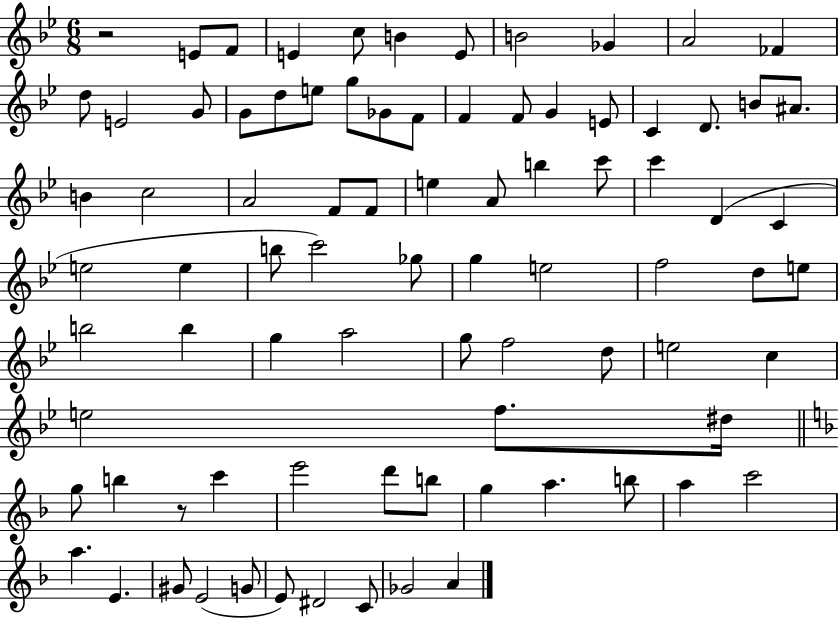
R/h E4/e F4/e E4/q C5/e B4/q E4/e B4/h Gb4/q A4/h Fb4/q D5/e E4/h G4/e G4/e D5/e E5/e G5/e Gb4/e F4/e F4/q F4/e G4/q E4/e C4/q D4/e. B4/e A#4/e. B4/q C5/h A4/h F4/e F4/e E5/q A4/e B5/q C6/e C6/q D4/q C4/q E5/h E5/q B5/e C6/h Gb5/e G5/q E5/h F5/h D5/e E5/e B5/h B5/q G5/q A5/h G5/e F5/h D5/e E5/h C5/q E5/h F5/e. D#5/s G5/e B5/q R/e C6/q E6/h D6/e B5/e G5/q A5/q. B5/e A5/q C6/h A5/q. E4/q. G#4/e E4/h G4/e E4/e D#4/h C4/e Gb4/h A4/q